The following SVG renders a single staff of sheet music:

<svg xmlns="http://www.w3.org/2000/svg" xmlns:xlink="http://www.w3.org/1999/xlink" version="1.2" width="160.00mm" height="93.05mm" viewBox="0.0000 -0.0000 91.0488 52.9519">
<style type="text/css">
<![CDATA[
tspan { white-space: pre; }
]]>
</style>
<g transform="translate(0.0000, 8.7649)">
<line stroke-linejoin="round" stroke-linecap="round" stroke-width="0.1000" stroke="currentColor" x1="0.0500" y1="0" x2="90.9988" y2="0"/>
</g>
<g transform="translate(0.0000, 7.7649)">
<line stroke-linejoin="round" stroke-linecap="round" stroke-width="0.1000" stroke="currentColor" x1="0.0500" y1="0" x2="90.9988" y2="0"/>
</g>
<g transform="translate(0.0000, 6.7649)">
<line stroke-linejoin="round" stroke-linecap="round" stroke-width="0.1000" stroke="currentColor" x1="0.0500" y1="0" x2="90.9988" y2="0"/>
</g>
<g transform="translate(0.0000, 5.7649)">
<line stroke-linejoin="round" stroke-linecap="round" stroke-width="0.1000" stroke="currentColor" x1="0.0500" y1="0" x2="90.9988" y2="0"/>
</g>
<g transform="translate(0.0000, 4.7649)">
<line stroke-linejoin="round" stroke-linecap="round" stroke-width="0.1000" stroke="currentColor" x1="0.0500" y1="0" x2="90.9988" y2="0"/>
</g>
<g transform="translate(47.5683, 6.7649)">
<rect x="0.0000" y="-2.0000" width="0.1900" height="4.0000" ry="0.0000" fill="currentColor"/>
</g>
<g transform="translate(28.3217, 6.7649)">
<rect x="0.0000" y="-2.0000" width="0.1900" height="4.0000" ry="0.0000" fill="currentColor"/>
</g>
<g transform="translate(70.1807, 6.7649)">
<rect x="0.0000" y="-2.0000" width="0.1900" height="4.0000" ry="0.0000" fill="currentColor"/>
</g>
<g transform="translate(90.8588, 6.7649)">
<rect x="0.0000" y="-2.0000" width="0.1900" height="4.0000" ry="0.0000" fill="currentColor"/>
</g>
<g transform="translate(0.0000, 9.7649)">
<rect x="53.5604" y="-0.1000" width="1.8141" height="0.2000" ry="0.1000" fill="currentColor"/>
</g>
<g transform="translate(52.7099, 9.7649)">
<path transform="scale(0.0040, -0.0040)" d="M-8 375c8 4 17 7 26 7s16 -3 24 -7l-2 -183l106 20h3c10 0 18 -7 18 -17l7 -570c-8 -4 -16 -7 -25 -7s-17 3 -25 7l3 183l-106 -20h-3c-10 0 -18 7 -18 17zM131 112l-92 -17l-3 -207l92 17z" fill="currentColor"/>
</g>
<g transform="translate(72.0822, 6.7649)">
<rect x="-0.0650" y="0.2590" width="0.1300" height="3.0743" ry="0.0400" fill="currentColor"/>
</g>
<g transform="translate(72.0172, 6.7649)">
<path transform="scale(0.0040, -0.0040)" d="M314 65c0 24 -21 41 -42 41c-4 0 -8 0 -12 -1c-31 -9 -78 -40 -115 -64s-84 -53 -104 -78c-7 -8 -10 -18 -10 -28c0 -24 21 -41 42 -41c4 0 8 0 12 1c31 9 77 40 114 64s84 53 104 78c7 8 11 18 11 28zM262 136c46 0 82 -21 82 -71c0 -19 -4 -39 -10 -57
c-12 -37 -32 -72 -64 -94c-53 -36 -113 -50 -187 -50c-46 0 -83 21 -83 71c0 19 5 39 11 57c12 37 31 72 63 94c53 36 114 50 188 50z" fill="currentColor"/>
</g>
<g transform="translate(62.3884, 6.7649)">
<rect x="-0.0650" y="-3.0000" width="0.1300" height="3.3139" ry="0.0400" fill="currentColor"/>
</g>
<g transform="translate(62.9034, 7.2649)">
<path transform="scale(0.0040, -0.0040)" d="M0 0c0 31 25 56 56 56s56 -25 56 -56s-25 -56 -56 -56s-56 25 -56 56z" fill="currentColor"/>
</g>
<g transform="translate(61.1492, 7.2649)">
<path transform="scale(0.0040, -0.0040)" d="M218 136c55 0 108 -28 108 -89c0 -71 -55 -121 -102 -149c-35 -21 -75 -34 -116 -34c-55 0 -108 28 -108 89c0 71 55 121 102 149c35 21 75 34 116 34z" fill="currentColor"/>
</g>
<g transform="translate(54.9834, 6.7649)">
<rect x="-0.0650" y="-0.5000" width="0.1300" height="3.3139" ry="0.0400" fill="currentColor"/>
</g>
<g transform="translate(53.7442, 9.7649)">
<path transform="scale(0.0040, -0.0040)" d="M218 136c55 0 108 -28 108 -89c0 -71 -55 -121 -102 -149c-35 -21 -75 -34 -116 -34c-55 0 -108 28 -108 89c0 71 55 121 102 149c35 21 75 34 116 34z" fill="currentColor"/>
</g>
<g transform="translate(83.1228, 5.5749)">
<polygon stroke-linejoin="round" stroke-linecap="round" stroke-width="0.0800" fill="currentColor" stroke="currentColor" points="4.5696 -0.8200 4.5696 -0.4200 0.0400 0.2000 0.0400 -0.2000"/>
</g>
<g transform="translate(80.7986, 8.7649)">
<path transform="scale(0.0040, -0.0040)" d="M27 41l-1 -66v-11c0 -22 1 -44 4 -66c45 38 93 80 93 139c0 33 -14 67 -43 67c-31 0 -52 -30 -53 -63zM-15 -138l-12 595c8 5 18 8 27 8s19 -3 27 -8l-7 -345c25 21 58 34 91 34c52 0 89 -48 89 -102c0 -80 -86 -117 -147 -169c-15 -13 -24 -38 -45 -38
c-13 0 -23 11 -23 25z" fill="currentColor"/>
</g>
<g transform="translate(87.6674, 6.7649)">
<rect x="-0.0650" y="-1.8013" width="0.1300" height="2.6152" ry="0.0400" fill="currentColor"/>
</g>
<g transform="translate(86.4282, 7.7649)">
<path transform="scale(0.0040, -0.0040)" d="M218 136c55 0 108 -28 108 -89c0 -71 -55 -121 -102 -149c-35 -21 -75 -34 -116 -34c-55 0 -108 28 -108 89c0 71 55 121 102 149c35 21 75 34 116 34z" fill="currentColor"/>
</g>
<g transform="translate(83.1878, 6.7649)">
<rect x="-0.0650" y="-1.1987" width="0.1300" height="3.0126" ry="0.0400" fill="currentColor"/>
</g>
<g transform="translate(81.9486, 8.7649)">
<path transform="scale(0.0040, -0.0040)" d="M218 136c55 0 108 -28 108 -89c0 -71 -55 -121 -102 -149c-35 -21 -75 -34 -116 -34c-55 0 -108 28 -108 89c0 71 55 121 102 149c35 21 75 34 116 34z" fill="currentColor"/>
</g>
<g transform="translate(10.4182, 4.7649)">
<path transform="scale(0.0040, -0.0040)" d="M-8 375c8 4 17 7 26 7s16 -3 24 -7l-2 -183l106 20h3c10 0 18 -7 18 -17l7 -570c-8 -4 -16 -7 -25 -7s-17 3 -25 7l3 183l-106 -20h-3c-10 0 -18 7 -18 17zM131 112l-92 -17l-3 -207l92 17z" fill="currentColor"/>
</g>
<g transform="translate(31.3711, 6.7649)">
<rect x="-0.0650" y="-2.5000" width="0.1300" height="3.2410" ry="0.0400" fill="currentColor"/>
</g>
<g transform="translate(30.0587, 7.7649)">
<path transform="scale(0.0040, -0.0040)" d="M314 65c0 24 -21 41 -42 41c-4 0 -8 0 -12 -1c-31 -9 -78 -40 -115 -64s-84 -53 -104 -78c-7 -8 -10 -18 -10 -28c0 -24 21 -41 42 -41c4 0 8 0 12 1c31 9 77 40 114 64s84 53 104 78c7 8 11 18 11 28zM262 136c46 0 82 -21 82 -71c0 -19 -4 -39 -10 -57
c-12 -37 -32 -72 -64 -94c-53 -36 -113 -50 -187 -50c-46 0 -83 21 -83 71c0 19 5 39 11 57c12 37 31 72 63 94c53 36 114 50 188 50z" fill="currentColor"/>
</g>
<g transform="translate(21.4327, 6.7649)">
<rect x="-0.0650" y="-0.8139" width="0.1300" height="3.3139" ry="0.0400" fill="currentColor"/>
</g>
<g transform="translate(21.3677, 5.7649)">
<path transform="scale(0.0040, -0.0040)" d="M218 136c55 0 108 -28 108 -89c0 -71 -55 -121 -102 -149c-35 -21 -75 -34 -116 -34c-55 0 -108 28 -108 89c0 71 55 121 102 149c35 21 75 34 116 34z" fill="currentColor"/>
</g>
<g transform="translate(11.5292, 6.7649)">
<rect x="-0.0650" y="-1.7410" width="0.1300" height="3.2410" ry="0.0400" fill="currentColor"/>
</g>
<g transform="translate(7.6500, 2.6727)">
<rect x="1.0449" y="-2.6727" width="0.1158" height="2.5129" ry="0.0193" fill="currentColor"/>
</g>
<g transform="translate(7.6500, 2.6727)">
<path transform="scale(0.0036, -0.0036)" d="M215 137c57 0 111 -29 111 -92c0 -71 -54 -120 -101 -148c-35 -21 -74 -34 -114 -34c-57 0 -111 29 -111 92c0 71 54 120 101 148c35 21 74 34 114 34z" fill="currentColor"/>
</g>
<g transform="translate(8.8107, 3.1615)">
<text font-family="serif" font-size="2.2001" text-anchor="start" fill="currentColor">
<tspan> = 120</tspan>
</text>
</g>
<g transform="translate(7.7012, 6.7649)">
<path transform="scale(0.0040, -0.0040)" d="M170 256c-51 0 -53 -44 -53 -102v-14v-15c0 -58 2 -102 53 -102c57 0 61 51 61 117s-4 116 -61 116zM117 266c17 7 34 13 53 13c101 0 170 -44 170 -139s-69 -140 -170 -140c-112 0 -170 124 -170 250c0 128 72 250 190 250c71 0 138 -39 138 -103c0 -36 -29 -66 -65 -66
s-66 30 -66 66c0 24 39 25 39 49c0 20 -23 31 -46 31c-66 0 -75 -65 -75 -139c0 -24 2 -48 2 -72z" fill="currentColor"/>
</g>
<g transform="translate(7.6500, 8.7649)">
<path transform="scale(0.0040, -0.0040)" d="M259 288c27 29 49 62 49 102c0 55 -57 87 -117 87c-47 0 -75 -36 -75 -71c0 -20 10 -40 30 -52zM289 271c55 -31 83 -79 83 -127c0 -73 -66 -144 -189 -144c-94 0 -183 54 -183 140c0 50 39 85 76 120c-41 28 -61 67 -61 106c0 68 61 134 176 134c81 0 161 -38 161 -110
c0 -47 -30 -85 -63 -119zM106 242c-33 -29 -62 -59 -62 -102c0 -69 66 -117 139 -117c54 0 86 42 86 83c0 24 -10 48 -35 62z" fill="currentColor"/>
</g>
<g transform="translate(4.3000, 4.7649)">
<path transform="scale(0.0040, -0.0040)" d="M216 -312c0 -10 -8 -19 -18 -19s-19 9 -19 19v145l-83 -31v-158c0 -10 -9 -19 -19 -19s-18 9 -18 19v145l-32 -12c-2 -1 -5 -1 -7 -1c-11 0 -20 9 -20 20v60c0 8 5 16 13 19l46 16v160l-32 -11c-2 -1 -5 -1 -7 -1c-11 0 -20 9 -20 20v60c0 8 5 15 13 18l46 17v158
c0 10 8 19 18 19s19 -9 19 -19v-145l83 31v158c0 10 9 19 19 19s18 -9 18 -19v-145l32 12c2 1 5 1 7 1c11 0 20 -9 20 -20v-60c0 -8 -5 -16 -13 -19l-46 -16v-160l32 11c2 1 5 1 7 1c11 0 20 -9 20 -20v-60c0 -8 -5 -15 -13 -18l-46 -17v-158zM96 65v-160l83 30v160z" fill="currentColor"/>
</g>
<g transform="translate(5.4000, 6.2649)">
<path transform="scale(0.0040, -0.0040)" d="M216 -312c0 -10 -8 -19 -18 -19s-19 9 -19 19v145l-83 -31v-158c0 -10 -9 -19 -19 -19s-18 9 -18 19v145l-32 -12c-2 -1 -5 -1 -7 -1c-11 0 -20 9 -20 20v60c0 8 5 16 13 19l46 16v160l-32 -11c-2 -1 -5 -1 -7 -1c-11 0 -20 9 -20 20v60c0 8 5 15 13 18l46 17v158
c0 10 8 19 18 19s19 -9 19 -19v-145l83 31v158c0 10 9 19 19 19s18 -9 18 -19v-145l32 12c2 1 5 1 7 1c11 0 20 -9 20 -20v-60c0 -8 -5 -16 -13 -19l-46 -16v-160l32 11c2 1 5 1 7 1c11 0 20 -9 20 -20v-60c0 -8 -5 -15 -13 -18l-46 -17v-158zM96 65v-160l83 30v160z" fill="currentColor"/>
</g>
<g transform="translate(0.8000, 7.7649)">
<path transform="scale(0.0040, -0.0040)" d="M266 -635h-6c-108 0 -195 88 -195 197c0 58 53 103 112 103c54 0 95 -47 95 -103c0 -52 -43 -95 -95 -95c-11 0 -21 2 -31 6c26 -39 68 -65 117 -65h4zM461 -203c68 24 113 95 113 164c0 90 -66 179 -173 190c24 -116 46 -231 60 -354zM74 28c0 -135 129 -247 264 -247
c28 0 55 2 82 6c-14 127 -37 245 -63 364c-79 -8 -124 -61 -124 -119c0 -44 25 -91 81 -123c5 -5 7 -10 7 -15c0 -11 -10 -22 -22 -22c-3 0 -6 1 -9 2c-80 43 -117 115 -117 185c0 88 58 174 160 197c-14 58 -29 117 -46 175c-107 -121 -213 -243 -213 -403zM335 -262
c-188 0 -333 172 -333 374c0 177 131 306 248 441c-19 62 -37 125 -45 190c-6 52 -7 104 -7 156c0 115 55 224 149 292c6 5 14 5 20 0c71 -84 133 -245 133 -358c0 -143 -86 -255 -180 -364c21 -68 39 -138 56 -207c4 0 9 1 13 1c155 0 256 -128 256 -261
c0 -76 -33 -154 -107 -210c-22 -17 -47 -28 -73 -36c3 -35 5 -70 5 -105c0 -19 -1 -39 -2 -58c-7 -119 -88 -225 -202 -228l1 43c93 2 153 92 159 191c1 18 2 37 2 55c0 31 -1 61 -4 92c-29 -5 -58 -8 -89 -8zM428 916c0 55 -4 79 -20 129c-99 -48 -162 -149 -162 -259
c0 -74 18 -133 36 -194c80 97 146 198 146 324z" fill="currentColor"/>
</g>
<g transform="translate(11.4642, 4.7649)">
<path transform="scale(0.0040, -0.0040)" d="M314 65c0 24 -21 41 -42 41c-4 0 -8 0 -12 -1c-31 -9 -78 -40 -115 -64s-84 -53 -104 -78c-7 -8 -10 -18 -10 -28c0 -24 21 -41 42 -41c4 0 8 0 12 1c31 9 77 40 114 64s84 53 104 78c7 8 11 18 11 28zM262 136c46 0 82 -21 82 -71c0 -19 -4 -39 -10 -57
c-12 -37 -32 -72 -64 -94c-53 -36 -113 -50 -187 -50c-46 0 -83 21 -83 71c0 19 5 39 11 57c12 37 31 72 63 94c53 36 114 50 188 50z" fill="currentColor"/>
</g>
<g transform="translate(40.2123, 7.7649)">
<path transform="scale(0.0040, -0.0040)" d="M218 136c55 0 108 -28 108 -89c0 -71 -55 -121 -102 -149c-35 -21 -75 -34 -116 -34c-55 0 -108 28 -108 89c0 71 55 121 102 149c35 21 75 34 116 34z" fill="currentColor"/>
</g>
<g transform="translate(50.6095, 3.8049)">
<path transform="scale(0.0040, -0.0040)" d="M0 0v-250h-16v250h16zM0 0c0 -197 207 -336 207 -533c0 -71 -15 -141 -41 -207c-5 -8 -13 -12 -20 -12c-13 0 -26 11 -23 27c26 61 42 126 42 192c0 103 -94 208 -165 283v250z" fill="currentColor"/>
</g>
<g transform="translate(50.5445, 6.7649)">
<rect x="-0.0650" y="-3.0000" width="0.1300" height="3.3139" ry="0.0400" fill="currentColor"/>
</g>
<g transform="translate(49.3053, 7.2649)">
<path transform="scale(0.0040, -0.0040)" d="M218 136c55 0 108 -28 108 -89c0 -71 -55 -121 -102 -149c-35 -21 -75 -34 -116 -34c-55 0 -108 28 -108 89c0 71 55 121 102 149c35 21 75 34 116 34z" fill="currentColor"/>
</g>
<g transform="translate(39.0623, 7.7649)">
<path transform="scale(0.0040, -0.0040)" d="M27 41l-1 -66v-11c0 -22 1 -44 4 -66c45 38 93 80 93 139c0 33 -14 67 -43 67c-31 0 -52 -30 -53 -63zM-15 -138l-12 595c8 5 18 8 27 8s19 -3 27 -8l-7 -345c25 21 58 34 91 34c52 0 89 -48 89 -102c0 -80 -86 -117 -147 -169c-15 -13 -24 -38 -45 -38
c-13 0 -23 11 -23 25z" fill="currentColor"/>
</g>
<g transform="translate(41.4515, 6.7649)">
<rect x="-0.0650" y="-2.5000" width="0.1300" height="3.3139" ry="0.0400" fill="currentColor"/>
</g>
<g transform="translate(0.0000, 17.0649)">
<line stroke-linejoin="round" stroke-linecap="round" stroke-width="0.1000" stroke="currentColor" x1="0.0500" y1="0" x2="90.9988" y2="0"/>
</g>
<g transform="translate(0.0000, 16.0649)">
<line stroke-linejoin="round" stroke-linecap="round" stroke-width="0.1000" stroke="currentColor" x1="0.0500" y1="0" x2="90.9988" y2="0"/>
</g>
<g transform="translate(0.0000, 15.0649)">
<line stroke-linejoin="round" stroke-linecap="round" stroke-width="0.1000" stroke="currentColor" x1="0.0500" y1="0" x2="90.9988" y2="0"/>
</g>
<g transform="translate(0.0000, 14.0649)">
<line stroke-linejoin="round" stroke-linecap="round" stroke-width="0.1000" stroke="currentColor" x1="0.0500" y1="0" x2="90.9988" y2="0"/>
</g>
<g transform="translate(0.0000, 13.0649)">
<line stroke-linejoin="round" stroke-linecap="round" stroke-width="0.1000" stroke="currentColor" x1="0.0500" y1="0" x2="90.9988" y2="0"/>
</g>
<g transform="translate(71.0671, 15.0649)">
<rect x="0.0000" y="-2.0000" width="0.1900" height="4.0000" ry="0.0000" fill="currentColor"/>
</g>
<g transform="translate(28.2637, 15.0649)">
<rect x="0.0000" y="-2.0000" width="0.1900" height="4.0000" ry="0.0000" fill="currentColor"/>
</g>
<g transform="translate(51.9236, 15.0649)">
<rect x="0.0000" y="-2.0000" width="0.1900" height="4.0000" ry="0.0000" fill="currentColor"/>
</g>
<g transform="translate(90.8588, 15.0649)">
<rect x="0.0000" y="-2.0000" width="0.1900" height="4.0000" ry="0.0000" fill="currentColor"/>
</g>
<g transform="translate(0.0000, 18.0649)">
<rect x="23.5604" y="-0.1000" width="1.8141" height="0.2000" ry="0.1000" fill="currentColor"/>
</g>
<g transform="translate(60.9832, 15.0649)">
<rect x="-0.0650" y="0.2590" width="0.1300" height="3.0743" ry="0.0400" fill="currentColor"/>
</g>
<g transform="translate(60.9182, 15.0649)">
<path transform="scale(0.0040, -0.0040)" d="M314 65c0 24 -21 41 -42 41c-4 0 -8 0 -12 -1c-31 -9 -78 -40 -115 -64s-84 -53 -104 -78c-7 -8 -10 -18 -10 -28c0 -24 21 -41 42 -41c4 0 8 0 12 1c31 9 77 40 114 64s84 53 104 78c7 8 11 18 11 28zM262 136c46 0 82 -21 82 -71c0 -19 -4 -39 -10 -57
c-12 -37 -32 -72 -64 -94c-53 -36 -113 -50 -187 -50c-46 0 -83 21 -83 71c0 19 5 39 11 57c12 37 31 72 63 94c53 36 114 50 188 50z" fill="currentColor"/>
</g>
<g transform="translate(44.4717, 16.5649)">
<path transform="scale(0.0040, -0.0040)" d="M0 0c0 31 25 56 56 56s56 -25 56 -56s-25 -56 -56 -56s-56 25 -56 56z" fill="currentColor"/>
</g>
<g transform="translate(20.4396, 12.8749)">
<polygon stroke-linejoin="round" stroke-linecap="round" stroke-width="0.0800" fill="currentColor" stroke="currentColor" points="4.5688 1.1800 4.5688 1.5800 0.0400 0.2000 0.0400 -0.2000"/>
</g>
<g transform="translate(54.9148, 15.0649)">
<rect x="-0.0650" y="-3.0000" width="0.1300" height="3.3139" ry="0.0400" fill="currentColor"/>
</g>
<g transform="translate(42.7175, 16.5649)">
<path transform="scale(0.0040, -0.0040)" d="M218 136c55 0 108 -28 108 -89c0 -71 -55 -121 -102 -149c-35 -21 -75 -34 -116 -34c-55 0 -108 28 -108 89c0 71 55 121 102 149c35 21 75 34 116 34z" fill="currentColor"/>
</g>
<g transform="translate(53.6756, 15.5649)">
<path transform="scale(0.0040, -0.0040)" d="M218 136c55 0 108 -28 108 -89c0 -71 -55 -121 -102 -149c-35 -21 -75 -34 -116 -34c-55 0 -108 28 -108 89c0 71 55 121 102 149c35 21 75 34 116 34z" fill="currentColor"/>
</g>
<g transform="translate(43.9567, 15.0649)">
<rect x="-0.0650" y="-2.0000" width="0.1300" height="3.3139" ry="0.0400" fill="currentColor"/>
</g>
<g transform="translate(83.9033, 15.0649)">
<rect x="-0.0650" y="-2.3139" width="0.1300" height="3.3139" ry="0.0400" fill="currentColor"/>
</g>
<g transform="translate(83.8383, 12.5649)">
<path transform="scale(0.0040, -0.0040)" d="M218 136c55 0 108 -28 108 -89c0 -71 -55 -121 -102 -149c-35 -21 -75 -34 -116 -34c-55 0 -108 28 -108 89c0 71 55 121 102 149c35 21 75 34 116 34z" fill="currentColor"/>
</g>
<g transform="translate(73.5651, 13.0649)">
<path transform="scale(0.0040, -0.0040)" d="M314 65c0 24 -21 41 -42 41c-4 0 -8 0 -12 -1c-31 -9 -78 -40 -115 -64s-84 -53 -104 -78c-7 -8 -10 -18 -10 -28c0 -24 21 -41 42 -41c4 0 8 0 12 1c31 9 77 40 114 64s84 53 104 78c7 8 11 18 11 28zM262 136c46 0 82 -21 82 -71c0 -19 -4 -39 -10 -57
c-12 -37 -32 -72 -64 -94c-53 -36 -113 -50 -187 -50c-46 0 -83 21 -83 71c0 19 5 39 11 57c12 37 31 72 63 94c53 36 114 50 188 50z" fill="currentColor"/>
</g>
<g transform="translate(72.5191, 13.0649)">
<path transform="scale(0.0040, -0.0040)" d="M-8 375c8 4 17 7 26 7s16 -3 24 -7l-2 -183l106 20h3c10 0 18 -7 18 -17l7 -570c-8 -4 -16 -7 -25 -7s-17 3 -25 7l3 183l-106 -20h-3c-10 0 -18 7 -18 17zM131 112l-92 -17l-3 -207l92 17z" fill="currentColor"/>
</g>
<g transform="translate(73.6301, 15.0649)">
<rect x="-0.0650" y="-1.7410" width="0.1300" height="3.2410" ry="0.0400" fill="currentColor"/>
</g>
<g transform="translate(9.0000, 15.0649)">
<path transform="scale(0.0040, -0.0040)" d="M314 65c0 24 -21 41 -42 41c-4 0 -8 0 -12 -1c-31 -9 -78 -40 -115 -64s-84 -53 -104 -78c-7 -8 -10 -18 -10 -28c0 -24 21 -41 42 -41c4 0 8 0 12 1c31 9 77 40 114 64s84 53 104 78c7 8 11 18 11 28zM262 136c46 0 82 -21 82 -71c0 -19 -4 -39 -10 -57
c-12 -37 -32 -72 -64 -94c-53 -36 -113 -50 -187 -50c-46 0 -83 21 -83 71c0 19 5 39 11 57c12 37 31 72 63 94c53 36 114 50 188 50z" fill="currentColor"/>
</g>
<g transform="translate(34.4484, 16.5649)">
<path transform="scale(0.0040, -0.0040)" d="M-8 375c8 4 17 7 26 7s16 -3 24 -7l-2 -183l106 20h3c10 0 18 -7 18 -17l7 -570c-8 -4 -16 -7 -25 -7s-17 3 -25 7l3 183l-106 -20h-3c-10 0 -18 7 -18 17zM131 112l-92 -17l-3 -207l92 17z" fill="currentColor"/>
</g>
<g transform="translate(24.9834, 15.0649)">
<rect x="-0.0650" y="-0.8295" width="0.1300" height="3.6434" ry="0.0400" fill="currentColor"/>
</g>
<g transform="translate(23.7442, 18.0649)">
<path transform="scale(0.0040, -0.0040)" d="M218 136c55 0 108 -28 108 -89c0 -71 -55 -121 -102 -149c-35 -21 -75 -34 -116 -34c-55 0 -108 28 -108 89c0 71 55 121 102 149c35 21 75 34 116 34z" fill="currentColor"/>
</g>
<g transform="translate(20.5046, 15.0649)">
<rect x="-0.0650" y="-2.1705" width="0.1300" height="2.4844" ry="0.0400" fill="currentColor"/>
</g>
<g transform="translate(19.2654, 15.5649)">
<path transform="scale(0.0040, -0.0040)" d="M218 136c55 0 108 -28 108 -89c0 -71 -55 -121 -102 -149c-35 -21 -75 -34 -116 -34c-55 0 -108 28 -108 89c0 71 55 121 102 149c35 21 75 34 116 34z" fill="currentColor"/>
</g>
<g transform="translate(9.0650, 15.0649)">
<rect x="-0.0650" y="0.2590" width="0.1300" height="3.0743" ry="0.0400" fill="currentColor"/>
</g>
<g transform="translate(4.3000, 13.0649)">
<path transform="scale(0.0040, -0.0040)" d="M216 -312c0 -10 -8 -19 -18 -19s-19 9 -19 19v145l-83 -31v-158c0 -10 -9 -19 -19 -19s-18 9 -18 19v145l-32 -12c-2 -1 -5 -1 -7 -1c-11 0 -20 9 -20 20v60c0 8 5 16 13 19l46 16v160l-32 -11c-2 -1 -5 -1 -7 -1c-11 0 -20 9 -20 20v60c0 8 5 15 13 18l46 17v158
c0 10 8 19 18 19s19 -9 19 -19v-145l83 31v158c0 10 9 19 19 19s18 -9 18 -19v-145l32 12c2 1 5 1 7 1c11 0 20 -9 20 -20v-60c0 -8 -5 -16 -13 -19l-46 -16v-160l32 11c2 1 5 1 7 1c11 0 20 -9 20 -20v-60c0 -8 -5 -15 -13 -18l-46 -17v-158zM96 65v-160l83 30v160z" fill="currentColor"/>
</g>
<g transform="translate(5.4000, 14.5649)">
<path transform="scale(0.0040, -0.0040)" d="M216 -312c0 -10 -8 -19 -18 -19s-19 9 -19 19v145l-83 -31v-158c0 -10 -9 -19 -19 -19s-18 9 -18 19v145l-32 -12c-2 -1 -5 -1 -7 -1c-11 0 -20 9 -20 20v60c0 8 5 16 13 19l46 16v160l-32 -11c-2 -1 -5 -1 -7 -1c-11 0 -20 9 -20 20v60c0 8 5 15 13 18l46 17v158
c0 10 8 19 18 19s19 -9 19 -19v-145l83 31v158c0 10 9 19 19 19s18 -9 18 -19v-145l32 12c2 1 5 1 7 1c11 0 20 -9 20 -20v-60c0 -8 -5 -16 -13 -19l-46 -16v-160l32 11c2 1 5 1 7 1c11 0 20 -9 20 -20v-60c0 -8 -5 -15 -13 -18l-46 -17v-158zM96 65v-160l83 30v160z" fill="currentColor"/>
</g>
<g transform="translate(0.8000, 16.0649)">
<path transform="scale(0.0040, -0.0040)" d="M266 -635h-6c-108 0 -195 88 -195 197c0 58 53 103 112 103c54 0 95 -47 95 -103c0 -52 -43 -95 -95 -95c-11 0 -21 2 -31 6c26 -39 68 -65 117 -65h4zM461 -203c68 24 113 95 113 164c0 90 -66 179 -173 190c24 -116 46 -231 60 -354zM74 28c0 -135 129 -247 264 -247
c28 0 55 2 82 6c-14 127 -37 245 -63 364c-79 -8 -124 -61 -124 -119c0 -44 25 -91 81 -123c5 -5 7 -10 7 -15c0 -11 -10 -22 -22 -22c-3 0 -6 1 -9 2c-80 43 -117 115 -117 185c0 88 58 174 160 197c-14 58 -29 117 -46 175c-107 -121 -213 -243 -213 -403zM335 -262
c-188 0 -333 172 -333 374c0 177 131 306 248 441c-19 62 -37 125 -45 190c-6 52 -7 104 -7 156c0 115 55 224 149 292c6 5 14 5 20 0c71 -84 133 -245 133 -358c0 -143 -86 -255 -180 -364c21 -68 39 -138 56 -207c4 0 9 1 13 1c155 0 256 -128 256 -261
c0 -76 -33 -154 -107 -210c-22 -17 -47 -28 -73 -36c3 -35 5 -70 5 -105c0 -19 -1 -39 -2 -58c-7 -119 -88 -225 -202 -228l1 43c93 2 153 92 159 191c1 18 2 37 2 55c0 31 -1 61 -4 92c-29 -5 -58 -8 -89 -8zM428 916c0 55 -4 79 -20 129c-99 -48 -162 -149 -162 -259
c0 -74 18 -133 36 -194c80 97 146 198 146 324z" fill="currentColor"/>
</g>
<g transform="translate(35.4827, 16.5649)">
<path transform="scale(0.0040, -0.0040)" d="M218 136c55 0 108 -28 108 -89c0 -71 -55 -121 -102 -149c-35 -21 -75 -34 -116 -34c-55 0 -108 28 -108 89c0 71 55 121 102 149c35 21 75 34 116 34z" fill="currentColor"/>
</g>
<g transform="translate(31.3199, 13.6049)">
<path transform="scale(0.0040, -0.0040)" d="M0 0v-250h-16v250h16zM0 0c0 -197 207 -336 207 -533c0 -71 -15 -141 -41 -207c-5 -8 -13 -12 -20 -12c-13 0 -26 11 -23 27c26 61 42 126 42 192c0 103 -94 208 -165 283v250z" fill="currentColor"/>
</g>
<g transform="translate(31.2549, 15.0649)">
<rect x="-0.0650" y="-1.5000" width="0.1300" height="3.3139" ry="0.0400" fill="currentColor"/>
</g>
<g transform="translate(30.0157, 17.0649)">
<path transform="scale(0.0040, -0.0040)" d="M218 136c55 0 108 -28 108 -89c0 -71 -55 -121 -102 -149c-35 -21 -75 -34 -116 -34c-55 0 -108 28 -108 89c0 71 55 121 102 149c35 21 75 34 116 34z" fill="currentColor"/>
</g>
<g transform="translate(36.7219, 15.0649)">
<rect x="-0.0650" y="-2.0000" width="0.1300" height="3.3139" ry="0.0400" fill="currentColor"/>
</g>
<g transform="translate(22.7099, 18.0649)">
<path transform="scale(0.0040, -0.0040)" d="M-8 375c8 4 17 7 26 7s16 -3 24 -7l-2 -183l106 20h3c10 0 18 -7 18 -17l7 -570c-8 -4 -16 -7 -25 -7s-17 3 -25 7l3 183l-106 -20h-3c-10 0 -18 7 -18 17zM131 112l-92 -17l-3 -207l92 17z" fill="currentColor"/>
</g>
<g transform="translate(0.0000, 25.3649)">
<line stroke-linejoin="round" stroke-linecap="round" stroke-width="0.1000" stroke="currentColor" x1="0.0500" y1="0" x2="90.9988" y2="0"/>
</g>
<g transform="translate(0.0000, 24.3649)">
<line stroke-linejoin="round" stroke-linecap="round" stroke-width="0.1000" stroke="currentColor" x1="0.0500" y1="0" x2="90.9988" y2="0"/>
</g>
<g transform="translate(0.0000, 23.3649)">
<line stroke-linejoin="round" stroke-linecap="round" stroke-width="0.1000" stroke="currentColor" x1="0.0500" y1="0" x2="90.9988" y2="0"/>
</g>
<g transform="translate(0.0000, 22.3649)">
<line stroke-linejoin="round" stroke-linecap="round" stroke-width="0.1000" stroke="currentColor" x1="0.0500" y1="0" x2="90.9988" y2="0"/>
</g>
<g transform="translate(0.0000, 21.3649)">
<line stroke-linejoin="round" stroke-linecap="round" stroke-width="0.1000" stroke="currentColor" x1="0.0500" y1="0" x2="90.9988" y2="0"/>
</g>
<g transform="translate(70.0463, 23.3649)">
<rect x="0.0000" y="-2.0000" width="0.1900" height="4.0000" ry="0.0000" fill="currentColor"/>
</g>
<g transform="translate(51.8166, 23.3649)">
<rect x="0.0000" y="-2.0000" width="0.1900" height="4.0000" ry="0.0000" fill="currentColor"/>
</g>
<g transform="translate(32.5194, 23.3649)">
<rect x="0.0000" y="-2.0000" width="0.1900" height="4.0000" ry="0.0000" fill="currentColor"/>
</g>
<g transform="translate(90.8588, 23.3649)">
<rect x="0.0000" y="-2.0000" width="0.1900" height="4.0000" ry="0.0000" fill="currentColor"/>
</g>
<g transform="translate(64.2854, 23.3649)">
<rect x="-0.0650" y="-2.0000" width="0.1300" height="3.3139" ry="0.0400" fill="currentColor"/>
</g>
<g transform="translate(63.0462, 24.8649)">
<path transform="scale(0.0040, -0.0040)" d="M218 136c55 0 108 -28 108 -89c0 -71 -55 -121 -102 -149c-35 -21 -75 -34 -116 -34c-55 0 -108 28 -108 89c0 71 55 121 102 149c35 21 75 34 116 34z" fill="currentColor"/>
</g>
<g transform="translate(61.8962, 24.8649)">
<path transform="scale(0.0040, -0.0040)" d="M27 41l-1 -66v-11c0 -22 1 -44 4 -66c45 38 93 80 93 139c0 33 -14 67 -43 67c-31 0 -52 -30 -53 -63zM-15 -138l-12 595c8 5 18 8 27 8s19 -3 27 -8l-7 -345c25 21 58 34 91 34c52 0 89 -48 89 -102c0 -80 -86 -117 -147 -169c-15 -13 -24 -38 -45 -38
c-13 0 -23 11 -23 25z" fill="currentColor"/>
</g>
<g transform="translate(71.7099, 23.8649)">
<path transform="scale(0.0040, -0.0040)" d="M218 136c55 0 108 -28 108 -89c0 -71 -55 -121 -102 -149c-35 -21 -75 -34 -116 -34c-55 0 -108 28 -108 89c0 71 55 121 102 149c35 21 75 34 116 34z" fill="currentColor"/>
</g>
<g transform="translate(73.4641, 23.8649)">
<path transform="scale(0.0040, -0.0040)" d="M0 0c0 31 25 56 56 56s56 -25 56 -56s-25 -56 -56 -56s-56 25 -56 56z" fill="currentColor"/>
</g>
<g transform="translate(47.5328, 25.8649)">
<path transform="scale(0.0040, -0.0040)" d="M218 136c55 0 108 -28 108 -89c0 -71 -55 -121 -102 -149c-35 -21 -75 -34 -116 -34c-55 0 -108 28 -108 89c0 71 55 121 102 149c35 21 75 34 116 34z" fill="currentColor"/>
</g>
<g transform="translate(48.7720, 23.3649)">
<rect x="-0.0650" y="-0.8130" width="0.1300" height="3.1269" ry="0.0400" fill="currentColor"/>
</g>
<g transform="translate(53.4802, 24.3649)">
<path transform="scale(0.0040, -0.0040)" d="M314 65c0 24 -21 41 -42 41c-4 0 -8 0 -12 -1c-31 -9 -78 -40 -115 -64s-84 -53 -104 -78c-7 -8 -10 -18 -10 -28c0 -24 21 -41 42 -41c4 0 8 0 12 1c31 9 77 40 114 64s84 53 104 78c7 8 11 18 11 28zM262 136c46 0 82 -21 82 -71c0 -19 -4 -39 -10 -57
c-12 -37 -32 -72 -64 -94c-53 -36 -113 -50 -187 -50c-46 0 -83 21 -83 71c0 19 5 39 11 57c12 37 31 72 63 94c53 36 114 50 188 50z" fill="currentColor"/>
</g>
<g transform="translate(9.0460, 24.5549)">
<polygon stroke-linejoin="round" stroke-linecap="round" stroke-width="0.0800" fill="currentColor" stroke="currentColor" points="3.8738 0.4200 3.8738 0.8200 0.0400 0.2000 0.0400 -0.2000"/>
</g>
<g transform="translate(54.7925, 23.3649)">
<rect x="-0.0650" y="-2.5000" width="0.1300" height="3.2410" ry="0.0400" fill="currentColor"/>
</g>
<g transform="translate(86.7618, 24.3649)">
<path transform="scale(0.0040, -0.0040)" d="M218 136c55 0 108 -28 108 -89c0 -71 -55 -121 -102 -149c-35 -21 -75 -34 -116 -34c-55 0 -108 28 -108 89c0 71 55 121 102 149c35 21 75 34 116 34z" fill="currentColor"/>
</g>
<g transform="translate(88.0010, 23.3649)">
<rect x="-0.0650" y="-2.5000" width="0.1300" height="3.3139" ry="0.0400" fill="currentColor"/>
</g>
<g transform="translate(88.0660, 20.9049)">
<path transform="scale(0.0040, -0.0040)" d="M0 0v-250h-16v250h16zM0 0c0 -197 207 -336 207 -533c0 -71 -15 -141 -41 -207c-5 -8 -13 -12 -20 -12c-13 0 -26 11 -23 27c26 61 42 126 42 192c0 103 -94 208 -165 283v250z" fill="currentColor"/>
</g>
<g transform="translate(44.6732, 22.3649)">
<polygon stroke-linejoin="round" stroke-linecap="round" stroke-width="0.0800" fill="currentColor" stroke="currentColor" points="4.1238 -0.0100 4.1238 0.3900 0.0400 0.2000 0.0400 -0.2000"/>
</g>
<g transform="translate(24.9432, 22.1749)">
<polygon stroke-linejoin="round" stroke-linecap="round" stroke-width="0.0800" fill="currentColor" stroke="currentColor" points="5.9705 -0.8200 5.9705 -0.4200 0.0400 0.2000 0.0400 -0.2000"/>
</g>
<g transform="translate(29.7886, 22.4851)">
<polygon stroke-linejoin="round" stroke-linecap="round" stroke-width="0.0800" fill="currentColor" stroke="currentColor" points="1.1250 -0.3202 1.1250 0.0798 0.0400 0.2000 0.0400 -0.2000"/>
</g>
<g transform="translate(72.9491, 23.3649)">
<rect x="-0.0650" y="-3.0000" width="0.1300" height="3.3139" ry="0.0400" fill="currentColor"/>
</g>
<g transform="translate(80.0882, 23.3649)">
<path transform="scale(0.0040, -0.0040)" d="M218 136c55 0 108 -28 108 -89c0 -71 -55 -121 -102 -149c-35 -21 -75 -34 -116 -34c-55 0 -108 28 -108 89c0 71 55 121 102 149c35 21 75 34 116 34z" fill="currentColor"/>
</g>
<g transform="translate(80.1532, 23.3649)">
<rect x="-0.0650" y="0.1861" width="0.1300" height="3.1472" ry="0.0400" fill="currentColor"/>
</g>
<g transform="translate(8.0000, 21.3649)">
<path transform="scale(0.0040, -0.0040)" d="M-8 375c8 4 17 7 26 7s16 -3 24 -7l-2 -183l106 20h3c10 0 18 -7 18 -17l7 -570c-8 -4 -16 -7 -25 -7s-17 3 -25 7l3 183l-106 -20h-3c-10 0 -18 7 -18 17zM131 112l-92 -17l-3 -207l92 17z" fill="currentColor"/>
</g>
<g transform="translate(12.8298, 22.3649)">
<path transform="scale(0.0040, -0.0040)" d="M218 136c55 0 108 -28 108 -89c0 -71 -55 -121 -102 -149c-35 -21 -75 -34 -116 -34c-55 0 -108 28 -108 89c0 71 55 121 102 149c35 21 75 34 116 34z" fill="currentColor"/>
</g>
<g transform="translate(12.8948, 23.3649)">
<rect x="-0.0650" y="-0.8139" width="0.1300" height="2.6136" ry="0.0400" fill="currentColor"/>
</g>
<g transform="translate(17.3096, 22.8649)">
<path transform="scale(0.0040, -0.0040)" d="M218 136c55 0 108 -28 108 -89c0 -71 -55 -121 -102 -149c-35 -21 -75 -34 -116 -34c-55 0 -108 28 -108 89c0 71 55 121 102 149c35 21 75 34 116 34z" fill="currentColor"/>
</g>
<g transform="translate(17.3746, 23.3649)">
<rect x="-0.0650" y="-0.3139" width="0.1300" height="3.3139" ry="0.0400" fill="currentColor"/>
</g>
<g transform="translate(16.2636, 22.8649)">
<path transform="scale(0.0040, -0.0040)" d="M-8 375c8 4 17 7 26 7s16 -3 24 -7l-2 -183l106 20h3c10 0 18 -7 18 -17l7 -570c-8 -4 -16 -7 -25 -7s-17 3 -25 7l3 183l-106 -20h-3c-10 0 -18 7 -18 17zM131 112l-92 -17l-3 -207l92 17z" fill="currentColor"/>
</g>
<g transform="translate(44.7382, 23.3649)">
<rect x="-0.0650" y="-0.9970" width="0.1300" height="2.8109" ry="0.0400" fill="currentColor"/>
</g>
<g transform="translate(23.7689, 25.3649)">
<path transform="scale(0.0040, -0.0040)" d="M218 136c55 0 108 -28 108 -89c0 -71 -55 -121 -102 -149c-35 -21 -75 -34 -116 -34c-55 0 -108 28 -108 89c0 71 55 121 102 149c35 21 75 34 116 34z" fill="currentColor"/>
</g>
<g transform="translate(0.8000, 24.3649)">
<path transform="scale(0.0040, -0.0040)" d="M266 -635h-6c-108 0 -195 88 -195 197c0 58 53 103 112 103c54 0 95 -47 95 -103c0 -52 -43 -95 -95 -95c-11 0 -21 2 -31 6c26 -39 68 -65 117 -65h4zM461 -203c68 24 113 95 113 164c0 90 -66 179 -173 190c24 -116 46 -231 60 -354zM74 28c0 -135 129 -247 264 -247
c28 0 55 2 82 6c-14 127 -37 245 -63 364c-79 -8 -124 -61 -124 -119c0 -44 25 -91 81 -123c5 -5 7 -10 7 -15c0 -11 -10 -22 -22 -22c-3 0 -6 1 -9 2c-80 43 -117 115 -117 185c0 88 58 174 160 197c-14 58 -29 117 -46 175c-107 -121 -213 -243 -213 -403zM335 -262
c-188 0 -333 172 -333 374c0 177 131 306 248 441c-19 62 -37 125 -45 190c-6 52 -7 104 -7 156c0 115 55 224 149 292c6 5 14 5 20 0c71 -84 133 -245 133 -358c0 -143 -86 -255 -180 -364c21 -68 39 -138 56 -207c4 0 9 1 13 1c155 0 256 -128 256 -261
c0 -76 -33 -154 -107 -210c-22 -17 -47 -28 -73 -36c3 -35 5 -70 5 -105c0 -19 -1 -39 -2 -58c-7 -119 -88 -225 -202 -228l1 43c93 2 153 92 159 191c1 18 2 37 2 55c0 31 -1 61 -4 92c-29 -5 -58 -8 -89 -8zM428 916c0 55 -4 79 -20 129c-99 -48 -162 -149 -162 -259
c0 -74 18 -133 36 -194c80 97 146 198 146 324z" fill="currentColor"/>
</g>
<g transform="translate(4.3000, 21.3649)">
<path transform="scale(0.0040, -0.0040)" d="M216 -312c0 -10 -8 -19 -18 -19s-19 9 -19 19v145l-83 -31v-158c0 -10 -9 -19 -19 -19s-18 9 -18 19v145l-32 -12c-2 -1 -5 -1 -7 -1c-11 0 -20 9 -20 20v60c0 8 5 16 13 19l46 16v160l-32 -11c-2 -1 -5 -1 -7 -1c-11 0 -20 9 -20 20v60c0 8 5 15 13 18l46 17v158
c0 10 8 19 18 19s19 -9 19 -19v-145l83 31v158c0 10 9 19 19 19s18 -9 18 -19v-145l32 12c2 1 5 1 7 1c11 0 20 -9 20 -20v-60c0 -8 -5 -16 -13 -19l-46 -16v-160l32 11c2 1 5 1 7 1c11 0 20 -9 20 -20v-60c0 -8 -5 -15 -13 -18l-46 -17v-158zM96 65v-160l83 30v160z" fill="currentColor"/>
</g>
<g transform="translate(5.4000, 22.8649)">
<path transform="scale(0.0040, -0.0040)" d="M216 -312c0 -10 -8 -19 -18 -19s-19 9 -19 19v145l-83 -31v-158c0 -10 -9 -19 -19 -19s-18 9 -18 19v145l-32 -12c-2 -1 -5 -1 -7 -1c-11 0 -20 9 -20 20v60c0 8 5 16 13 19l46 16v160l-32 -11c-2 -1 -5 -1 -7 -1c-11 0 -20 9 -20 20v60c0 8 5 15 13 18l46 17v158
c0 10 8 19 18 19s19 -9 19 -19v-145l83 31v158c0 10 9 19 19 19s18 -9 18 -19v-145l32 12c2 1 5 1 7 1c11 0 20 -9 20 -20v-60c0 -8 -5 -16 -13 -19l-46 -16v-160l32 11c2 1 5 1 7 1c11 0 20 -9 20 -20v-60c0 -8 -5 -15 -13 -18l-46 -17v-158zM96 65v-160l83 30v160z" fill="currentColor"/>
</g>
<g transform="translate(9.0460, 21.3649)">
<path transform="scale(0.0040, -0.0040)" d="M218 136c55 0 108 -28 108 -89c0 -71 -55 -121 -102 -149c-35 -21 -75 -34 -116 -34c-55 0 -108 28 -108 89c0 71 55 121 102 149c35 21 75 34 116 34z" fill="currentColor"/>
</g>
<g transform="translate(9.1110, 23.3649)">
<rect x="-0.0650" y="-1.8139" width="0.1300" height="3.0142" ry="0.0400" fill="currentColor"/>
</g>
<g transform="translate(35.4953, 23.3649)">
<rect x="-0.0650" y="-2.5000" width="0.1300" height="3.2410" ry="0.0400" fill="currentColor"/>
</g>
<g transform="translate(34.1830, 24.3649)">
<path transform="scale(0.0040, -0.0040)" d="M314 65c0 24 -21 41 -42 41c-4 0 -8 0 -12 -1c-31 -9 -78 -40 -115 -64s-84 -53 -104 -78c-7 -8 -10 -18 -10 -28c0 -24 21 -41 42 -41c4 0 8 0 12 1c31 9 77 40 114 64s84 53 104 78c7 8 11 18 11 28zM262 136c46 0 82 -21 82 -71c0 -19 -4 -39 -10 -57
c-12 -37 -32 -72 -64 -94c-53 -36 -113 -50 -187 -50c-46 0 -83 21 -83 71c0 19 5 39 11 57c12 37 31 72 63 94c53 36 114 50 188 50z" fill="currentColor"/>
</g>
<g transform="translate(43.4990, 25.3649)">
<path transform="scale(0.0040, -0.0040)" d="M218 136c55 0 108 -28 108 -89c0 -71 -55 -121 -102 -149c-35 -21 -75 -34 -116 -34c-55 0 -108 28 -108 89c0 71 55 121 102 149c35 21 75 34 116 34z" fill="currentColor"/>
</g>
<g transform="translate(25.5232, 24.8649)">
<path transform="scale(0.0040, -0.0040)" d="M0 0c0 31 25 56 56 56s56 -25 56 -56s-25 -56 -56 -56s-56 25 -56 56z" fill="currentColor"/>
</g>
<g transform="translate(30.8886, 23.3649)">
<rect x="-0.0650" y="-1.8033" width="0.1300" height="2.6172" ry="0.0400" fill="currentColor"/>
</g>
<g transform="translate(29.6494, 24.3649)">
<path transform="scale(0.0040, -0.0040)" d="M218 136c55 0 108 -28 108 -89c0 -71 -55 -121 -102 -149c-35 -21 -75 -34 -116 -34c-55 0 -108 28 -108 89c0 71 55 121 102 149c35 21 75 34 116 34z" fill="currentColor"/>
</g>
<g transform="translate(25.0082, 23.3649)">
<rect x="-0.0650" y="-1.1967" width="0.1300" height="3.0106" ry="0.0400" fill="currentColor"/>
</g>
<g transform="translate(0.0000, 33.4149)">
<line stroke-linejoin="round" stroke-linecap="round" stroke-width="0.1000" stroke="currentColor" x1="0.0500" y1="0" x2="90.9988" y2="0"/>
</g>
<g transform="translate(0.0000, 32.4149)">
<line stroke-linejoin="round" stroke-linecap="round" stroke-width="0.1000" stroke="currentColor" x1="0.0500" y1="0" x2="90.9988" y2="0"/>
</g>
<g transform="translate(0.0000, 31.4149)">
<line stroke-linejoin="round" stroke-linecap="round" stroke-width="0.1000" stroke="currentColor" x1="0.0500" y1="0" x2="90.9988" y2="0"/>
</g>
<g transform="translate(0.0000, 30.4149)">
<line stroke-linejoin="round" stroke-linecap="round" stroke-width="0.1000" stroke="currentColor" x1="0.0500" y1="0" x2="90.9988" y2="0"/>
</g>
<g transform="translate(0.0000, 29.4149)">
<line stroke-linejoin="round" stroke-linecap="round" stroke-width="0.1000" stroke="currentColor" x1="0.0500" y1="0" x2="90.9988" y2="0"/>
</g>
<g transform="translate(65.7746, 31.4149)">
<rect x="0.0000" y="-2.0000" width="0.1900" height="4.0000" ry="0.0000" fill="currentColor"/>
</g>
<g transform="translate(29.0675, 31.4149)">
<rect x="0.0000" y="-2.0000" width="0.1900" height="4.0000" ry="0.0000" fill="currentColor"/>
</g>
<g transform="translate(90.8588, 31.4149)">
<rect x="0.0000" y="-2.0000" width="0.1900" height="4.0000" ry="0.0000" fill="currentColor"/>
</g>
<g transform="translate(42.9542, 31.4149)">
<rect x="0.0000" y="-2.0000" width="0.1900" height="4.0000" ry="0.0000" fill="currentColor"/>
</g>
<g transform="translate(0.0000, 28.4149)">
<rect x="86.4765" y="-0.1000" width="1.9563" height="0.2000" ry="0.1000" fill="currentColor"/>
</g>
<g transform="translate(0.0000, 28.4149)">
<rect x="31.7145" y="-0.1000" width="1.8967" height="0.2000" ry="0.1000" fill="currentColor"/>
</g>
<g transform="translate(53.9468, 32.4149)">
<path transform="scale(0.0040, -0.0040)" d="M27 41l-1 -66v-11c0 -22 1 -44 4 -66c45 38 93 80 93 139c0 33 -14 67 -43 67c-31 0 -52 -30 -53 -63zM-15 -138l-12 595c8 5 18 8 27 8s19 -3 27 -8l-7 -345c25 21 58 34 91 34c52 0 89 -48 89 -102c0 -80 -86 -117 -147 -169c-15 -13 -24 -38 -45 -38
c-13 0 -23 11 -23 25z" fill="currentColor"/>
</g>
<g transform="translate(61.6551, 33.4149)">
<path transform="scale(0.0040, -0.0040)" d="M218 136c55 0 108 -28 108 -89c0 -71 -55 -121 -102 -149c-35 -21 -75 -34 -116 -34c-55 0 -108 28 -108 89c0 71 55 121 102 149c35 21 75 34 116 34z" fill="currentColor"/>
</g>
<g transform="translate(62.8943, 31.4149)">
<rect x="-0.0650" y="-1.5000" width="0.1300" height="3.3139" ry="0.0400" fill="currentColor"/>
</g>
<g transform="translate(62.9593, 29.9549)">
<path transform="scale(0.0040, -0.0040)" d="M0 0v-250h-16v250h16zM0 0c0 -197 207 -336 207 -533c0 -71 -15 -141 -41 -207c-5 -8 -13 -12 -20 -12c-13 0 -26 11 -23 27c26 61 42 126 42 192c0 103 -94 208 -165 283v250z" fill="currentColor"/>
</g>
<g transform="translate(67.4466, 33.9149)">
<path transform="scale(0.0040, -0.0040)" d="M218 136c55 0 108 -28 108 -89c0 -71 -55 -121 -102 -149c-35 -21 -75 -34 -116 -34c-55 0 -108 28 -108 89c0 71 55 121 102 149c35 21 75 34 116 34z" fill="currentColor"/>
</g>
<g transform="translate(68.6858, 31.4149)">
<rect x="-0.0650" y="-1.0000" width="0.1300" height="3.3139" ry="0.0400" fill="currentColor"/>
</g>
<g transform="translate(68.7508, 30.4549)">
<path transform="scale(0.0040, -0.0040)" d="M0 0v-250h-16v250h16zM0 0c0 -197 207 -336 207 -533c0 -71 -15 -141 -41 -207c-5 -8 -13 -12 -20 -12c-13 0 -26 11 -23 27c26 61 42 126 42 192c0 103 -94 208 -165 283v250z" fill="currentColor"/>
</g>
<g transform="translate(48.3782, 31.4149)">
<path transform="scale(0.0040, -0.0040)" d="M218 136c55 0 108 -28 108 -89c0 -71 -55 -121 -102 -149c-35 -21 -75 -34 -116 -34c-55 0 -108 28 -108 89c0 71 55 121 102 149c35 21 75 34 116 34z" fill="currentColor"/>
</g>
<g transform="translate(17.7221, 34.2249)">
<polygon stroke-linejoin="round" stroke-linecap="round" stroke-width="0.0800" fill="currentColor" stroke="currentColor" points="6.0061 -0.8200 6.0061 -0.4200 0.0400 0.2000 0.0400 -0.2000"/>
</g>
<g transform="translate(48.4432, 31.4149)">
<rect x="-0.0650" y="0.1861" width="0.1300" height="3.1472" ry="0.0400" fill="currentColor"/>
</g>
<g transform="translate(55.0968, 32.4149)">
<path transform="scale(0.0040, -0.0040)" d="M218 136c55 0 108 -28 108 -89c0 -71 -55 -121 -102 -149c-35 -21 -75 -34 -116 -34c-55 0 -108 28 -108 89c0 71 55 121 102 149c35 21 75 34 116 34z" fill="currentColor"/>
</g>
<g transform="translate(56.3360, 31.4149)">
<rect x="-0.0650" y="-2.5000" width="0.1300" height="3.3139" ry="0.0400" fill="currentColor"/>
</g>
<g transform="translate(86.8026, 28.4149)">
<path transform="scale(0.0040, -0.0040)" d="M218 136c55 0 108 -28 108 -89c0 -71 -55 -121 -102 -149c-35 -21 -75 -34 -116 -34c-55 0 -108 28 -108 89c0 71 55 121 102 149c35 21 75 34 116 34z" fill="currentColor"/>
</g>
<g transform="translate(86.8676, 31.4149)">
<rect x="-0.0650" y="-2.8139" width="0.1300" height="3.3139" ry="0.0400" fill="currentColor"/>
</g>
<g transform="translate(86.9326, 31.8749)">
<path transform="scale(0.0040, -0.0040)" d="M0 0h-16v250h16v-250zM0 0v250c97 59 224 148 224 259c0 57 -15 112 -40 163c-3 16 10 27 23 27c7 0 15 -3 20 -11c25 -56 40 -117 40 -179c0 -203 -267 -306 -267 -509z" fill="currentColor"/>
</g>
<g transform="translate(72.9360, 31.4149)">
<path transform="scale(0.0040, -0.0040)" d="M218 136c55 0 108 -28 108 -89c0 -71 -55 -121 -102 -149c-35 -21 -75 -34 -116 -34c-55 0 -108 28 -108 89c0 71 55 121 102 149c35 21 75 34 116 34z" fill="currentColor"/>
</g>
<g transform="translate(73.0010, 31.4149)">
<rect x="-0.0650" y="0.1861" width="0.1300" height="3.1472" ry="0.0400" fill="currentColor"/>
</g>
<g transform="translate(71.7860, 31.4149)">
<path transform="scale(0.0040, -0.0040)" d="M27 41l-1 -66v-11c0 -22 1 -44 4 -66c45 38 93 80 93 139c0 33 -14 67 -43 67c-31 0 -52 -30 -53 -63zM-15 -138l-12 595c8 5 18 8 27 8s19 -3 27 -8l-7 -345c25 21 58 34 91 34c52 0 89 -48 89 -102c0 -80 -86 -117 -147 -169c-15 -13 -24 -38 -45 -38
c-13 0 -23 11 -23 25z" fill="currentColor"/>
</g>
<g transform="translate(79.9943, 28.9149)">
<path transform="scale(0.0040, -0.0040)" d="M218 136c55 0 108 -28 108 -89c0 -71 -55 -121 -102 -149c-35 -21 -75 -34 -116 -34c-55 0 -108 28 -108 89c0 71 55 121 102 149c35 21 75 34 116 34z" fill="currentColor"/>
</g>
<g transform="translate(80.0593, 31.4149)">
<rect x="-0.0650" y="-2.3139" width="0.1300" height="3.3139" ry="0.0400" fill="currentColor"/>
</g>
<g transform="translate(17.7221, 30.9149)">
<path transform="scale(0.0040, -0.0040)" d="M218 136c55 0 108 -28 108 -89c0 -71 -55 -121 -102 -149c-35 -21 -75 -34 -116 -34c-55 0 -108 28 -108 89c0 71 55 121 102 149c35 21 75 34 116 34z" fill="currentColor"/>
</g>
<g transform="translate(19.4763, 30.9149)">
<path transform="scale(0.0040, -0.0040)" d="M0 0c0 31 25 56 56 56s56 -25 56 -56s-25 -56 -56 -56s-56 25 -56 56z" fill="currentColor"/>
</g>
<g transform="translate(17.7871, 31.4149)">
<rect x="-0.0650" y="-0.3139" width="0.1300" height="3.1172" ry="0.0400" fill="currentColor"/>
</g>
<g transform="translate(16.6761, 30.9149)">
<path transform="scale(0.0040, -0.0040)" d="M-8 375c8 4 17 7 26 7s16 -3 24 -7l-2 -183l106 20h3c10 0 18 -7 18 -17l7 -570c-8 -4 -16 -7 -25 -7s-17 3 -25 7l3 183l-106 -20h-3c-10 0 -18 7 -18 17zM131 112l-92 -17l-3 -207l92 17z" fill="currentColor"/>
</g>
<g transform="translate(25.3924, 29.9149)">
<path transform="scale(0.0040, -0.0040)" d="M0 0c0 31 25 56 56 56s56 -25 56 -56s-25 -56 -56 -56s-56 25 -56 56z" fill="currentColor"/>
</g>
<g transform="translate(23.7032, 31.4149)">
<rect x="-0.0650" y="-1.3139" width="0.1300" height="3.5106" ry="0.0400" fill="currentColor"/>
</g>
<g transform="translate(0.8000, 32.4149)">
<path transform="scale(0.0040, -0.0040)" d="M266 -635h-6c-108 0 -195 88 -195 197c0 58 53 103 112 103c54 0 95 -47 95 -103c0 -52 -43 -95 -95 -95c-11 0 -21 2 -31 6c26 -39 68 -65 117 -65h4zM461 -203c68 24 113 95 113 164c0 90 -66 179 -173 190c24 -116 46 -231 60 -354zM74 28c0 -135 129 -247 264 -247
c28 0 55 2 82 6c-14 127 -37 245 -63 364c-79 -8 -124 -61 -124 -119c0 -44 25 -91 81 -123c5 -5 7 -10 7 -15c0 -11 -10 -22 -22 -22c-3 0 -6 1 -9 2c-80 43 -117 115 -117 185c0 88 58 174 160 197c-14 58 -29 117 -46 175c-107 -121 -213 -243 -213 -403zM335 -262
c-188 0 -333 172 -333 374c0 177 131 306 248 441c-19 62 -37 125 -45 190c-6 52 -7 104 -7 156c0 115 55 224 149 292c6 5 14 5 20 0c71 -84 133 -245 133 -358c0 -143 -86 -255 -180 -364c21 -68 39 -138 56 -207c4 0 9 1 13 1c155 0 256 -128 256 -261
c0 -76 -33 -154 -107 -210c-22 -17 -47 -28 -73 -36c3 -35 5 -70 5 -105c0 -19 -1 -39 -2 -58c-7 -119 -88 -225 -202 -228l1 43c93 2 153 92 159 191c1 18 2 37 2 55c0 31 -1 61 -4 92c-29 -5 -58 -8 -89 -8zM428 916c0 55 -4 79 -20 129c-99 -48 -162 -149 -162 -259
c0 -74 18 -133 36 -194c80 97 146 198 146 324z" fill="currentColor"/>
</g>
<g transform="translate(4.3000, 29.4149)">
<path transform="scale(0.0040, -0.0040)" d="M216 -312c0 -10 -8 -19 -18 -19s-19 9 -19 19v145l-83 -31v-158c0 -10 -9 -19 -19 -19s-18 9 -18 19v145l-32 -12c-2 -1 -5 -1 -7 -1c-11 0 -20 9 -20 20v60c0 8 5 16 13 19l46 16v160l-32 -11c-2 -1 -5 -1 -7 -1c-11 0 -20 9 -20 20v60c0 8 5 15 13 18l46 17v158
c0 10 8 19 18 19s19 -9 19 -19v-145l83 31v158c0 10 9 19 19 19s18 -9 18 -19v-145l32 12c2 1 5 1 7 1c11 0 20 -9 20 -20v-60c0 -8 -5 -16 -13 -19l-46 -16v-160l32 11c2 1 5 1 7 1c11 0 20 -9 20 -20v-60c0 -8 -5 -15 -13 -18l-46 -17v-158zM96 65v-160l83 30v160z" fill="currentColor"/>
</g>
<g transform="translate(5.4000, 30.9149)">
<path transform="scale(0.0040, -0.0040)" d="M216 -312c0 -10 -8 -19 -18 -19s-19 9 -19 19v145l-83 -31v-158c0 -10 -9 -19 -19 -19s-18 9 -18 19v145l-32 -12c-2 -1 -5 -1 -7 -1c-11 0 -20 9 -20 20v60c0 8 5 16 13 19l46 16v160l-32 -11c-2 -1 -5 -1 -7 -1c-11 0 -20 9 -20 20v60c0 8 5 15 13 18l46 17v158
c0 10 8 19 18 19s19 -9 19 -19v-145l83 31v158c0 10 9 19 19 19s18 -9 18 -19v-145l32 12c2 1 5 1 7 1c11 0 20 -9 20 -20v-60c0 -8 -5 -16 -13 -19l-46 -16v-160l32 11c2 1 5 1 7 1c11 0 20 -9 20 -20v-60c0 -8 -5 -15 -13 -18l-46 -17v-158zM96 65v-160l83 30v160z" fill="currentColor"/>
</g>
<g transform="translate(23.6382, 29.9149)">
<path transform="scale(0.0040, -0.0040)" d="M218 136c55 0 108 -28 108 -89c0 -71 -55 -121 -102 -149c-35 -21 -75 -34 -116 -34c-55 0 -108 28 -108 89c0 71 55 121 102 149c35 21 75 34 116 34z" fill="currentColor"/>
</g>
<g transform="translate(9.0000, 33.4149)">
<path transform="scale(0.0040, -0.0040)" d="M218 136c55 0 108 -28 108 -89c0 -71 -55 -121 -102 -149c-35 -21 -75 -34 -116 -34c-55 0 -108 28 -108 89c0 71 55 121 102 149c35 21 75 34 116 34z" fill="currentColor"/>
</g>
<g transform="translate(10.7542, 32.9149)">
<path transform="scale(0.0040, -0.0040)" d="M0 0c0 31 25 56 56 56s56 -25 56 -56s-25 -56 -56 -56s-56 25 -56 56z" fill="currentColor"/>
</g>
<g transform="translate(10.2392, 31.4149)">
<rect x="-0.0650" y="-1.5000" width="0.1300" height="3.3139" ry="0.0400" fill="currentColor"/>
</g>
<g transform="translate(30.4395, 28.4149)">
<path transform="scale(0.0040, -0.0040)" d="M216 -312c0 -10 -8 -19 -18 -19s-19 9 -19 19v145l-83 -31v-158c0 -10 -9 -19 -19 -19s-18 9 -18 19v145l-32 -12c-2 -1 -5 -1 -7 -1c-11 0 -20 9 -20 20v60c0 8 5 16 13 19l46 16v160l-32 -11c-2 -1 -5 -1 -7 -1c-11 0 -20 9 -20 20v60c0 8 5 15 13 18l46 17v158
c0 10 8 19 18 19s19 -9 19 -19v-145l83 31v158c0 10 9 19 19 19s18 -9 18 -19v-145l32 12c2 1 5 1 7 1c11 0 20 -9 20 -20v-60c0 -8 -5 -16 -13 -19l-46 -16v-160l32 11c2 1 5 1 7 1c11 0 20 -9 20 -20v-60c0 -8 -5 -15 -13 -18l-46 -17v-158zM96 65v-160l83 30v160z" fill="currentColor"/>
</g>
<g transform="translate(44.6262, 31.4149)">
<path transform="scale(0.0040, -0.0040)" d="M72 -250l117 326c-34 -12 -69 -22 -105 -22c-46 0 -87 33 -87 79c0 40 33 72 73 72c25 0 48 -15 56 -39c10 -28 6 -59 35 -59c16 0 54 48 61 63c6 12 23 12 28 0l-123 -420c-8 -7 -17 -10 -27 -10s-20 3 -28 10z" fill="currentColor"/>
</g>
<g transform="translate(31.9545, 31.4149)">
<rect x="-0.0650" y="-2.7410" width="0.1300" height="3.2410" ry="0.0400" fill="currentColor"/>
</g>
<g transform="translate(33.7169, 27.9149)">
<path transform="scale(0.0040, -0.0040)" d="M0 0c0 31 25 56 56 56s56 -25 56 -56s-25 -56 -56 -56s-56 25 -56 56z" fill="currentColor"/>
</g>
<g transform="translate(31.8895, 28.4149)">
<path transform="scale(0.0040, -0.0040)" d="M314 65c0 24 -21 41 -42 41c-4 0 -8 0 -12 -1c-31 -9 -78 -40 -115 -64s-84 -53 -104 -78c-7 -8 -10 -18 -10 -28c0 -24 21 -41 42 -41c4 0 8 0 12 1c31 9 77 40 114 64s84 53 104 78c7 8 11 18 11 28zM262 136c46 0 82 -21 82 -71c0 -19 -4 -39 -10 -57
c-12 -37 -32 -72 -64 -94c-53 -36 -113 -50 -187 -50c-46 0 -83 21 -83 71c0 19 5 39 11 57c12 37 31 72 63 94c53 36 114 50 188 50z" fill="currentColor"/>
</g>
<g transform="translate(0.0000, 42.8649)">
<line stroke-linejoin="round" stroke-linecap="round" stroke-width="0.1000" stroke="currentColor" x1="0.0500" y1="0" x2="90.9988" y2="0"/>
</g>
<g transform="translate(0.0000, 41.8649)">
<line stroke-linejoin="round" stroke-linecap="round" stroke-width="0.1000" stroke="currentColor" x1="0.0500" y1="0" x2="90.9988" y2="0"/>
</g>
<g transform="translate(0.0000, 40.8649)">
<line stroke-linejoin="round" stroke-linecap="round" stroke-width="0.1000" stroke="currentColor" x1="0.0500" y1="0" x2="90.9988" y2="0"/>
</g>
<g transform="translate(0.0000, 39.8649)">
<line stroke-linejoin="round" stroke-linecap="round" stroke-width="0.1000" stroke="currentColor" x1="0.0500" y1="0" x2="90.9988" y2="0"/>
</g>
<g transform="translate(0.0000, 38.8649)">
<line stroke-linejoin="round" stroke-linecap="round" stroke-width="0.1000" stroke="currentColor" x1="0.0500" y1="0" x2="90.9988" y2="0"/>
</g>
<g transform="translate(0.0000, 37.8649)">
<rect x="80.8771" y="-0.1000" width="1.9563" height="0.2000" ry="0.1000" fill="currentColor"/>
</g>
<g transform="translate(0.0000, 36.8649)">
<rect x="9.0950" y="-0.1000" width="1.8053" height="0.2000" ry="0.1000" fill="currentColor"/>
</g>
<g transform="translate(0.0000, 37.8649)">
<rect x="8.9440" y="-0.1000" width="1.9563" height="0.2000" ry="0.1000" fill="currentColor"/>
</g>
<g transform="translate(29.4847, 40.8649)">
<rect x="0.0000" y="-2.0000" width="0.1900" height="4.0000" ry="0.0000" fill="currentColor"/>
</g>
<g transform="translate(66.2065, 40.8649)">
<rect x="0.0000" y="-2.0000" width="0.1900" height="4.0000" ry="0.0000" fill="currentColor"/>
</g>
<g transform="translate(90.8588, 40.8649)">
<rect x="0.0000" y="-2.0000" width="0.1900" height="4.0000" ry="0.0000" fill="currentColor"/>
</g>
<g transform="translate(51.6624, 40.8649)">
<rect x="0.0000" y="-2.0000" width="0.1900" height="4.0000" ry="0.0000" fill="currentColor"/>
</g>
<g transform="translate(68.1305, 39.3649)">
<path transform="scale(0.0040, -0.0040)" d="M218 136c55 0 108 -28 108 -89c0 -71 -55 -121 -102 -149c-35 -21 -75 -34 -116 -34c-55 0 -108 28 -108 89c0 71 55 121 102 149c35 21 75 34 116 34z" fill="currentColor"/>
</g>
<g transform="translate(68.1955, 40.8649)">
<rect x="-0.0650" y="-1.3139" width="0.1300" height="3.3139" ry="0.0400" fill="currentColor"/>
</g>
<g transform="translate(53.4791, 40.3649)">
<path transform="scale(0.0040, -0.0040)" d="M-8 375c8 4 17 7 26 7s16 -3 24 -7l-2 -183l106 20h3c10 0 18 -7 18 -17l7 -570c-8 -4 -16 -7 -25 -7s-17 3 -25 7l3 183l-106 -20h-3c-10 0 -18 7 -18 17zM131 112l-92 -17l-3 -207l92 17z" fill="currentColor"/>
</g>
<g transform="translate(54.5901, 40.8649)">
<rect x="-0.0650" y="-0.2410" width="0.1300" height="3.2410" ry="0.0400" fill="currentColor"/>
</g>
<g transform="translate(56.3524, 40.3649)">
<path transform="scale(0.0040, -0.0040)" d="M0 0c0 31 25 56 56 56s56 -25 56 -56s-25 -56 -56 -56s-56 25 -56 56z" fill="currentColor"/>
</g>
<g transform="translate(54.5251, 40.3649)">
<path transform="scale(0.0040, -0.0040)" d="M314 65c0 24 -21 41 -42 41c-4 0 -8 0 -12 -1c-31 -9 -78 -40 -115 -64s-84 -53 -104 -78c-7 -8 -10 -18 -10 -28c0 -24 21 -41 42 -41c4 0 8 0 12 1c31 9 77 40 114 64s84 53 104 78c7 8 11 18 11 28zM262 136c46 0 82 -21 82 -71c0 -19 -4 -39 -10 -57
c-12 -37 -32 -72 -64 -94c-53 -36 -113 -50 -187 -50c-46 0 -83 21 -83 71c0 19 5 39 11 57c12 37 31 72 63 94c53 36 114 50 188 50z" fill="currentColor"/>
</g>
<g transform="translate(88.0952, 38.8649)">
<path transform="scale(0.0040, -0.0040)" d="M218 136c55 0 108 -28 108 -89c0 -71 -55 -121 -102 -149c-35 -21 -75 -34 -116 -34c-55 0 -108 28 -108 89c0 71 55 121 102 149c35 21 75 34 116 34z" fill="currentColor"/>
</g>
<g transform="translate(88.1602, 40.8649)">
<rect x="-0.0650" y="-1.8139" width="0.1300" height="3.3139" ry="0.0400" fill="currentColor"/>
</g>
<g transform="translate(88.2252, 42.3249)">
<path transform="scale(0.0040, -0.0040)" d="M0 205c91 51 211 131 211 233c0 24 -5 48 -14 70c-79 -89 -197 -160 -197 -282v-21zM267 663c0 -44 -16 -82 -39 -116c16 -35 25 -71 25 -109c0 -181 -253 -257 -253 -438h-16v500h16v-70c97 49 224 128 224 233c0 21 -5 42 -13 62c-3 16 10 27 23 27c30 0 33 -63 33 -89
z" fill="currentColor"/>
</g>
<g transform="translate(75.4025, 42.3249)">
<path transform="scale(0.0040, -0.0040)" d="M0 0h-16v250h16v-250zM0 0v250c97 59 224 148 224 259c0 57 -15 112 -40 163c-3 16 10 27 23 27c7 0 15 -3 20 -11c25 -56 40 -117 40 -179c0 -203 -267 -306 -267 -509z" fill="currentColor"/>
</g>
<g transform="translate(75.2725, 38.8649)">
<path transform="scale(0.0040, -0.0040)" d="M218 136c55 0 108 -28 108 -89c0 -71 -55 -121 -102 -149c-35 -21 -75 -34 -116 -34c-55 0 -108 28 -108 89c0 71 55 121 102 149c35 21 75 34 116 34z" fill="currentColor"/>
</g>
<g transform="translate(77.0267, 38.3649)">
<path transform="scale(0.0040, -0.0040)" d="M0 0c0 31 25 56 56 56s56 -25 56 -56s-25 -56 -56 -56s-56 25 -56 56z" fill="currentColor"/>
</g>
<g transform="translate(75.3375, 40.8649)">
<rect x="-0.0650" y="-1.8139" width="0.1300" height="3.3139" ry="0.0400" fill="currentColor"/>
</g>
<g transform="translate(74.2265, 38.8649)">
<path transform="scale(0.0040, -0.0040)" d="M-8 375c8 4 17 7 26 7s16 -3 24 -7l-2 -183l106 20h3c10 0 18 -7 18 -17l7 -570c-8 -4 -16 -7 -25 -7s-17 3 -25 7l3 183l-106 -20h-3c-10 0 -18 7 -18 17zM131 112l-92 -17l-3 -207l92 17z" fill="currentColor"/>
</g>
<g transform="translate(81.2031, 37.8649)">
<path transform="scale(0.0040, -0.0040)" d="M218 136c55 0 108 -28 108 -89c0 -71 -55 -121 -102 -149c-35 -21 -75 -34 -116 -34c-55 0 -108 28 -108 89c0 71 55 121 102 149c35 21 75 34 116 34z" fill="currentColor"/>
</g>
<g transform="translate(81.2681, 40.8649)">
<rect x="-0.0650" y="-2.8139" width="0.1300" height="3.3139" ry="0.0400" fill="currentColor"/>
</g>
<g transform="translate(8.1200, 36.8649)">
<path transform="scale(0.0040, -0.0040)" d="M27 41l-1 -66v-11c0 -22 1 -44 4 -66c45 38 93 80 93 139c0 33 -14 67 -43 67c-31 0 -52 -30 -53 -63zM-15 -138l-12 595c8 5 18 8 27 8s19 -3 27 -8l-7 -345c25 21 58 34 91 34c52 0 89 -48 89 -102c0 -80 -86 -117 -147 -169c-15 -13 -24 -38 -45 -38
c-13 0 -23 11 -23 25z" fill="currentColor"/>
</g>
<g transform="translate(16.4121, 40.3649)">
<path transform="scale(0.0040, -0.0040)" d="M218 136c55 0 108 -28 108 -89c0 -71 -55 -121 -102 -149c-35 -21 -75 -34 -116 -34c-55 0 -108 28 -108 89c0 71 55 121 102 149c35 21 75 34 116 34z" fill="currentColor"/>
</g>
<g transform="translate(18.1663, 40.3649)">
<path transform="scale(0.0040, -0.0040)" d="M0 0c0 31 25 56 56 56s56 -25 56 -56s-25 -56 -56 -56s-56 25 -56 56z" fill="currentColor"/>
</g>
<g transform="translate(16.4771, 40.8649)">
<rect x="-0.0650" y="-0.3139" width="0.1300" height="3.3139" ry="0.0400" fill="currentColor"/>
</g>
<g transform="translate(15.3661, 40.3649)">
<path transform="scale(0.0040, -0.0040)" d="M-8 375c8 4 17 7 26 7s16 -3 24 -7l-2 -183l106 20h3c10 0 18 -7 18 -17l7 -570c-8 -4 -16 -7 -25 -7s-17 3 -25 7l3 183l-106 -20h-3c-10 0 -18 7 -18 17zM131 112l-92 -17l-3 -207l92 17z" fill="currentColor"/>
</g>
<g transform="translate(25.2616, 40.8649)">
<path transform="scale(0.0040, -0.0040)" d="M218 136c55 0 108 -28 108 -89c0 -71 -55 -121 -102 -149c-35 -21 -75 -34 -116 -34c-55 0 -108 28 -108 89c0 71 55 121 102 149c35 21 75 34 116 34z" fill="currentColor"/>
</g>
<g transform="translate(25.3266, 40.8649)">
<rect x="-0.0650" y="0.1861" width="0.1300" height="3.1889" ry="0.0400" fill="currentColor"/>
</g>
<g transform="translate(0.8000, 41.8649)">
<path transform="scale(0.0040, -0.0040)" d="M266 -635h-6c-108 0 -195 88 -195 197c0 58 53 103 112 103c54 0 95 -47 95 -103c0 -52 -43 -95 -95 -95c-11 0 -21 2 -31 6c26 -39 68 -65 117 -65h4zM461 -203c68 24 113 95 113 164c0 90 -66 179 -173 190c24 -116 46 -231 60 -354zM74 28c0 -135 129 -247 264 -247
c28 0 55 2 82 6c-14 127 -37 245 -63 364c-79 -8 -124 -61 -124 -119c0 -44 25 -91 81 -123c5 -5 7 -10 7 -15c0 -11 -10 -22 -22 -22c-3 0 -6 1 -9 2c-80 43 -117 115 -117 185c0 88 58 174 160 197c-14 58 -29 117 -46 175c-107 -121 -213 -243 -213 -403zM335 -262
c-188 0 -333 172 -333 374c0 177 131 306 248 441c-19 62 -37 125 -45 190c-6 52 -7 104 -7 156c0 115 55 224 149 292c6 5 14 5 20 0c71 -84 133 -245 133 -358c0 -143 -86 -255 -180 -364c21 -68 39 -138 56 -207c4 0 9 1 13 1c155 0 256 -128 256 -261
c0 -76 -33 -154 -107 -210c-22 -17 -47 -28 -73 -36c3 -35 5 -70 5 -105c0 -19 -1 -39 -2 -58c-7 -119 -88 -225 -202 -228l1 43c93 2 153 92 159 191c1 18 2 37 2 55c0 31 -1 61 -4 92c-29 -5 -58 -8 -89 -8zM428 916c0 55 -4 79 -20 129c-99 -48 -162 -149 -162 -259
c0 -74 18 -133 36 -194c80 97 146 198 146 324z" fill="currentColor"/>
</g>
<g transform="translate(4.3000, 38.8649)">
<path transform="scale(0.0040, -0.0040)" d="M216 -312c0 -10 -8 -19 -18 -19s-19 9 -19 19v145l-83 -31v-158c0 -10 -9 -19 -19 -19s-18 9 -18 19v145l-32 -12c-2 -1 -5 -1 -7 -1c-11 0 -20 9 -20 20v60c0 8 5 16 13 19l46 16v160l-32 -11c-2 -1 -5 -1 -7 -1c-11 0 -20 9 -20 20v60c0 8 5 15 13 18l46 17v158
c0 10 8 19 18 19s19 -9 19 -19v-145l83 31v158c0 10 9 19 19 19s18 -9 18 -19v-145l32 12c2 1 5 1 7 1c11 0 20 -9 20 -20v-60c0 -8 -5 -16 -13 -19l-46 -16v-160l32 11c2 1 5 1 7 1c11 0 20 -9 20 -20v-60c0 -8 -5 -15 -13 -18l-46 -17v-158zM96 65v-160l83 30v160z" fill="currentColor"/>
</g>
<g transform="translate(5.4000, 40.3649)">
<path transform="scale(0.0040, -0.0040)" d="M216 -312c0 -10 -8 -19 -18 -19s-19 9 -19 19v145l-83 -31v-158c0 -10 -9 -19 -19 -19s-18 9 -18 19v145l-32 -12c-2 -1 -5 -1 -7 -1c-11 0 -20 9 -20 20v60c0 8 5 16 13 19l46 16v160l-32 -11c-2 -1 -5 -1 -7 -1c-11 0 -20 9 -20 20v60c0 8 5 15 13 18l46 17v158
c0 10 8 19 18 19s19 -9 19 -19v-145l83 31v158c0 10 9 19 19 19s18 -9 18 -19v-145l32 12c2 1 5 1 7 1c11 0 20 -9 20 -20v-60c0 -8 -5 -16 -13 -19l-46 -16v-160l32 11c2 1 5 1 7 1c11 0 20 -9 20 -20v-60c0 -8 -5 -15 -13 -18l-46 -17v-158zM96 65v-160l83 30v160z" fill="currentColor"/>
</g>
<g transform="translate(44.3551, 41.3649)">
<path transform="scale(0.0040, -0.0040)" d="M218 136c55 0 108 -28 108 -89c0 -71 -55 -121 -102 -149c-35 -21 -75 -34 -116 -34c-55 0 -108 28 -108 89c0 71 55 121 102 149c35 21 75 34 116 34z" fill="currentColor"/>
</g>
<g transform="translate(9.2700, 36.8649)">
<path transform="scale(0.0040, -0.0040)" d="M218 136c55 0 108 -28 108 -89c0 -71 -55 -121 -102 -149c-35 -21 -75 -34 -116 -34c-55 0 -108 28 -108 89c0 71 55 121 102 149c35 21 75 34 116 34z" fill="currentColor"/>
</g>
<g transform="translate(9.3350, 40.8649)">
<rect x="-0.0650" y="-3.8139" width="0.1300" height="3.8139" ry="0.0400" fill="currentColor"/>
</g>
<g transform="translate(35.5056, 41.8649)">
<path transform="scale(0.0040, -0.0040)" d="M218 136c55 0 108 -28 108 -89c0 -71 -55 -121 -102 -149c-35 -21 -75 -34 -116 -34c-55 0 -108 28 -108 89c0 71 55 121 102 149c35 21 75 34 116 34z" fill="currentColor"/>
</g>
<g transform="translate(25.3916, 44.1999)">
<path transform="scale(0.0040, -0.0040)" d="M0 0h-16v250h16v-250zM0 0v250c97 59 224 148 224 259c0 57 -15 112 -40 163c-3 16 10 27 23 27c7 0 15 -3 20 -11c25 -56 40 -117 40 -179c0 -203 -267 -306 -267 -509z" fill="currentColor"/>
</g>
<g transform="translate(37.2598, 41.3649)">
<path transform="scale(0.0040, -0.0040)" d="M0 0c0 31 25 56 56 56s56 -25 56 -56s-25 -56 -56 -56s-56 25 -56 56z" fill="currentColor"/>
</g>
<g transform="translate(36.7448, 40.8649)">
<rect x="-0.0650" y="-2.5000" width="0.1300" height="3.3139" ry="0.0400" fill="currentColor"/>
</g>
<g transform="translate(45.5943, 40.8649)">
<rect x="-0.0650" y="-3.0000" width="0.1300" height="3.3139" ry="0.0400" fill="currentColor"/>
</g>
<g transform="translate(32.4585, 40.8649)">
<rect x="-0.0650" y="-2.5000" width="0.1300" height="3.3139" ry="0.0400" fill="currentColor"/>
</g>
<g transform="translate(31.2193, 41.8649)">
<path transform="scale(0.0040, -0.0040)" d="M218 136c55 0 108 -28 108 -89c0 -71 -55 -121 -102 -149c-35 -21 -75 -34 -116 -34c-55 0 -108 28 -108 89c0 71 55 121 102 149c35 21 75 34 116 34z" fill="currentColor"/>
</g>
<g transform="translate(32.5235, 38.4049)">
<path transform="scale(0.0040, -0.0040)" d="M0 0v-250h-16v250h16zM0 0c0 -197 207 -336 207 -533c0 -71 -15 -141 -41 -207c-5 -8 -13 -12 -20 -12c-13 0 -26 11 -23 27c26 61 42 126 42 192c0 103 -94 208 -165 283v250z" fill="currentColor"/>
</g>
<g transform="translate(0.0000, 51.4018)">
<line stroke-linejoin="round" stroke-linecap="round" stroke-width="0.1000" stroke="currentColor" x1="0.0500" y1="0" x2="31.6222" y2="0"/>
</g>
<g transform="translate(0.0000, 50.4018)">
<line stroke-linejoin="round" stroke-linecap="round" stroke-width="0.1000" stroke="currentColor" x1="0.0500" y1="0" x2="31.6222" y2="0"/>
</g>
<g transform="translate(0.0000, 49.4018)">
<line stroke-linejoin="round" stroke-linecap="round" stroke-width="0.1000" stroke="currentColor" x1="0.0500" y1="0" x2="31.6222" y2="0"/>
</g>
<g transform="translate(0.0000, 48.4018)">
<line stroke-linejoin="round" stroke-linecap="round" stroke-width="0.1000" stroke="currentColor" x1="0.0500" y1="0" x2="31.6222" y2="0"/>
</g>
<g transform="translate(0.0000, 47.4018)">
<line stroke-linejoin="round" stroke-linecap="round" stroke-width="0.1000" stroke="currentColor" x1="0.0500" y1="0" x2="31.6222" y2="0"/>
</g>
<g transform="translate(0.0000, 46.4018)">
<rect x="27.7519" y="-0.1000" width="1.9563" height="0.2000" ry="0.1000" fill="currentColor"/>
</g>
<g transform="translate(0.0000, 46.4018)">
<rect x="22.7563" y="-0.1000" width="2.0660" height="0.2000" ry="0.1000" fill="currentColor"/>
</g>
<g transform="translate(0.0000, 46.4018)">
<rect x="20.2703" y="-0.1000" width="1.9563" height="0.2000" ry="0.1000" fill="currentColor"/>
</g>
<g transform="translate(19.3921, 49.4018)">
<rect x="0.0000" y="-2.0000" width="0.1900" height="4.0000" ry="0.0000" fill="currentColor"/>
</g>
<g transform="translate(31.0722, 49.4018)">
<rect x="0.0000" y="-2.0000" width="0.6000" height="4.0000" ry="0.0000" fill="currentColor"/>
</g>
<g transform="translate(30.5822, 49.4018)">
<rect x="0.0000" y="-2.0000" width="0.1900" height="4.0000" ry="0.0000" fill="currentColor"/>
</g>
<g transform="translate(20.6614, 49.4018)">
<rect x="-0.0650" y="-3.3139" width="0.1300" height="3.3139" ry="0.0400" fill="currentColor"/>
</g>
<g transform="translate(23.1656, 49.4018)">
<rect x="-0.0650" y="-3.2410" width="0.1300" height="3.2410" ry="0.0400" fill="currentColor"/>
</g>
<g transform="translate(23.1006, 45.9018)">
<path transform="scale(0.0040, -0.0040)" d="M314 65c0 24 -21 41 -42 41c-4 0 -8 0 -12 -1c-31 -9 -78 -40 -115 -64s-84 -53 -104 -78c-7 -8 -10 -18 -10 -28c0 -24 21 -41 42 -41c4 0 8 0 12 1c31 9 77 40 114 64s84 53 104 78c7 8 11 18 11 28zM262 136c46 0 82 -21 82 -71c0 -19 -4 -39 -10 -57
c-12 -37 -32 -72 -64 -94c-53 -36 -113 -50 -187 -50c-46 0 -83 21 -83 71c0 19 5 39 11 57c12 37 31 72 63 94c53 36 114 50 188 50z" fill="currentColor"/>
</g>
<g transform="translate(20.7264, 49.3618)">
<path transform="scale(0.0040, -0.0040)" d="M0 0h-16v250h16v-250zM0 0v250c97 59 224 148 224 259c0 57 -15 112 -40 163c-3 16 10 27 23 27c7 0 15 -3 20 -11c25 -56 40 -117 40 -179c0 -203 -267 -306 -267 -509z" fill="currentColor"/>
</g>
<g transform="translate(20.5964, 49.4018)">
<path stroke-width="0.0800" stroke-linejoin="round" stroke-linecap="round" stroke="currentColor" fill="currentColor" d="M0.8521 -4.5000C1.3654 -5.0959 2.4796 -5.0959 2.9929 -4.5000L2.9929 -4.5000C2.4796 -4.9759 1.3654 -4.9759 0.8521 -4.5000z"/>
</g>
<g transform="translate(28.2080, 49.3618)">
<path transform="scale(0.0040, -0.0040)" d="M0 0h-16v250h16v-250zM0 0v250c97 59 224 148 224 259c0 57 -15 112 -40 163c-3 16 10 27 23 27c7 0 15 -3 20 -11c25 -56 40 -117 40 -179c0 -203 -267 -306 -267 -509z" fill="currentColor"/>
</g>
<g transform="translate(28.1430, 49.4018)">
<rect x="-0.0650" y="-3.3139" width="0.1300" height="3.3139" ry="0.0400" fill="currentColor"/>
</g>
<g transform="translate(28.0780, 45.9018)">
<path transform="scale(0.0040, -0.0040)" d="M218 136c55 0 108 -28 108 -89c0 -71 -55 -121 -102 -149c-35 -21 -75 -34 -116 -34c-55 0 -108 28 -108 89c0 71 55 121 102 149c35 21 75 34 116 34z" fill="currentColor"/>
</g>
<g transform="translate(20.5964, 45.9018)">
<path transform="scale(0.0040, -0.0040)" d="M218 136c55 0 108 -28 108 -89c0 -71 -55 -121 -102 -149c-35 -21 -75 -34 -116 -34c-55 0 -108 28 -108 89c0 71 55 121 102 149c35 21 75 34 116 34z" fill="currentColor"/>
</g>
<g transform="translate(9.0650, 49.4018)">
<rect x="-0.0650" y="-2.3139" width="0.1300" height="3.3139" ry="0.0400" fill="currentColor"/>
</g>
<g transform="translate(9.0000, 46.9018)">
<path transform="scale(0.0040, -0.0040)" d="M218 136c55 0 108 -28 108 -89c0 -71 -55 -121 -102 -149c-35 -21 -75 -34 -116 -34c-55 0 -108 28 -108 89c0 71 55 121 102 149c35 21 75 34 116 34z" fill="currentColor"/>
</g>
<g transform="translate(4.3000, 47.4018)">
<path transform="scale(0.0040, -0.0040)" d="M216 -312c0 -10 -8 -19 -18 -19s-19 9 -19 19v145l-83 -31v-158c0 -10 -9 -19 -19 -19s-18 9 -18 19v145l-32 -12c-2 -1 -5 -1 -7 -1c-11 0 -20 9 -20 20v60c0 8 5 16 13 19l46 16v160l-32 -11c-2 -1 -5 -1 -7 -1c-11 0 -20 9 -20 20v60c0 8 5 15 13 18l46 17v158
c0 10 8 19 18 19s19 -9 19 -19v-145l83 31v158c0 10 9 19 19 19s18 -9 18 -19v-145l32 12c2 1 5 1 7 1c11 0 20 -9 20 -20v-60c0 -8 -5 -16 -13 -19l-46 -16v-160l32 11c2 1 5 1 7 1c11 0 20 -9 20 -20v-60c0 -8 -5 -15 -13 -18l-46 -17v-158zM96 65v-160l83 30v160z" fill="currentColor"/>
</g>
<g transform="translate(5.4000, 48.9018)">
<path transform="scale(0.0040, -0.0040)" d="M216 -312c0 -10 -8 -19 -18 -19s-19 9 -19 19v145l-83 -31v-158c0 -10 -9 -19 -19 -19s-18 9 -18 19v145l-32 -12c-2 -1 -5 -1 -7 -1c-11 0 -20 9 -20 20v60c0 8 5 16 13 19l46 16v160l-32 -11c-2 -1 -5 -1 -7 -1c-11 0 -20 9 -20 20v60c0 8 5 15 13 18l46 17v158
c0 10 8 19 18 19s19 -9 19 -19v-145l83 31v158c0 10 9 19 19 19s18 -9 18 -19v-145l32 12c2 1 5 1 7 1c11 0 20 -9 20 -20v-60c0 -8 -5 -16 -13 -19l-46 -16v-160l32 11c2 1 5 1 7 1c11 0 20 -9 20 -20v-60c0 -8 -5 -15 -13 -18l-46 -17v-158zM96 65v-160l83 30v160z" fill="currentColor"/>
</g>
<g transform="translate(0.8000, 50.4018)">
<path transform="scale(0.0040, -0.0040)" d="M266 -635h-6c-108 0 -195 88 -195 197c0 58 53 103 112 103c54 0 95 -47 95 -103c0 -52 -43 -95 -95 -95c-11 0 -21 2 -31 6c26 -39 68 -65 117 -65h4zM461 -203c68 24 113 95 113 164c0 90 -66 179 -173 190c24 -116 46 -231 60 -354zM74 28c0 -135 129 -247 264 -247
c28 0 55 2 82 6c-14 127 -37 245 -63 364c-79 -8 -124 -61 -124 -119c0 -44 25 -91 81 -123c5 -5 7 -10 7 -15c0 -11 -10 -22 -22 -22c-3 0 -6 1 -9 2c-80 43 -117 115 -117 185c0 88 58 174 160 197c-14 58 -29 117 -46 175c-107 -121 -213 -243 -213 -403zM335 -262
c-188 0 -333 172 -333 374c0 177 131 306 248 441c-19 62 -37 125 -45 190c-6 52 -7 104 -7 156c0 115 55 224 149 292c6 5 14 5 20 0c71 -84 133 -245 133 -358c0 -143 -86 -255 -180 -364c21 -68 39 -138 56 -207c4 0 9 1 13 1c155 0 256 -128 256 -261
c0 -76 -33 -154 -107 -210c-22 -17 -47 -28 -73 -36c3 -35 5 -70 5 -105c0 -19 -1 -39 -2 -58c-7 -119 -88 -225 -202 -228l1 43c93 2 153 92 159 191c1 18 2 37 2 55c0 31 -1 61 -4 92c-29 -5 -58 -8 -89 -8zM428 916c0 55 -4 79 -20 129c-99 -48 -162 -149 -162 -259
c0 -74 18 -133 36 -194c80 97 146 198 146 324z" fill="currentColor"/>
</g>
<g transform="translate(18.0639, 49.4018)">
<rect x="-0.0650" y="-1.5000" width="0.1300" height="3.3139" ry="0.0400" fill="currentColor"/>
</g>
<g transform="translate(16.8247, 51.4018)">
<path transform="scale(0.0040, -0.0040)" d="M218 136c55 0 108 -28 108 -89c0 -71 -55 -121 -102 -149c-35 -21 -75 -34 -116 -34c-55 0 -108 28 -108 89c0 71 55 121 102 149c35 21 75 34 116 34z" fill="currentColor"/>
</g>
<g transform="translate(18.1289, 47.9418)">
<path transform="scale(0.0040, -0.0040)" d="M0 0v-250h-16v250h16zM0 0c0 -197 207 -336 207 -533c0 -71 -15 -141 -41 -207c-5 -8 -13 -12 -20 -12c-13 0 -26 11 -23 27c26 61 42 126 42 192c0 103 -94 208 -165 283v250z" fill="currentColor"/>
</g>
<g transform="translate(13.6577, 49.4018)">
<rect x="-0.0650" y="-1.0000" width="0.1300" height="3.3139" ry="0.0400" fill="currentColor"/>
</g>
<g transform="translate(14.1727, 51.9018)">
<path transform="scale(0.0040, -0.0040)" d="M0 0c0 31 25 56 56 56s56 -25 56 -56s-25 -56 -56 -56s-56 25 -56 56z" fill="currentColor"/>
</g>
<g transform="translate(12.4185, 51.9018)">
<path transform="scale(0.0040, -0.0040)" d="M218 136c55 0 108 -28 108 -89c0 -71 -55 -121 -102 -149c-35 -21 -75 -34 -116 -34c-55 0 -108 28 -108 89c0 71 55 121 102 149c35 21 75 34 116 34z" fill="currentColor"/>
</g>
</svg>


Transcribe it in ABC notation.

X:1
T:
M:6/8
L:1/8
Q:1/4=120
K:D
=f4 d2 | G4 _G2 | A =C2 A3 | B4 _E G |
B4 A =C | E =F2 =F3 | A2 B4 | =f4 g2 |
=f d =c2 E3/2 G/2 | G4 E D | G4 _F2 | A3 B2 G |
E3 =c3/2 e3/2 | ^a6 | z B2 _G2 E | D _B2 g2 a |
_c'2 =c3 B | G G3 A2 | =c6 | e2 =f3/2 a2 =f/2 |
g2 D3 E | b- b4 b |]